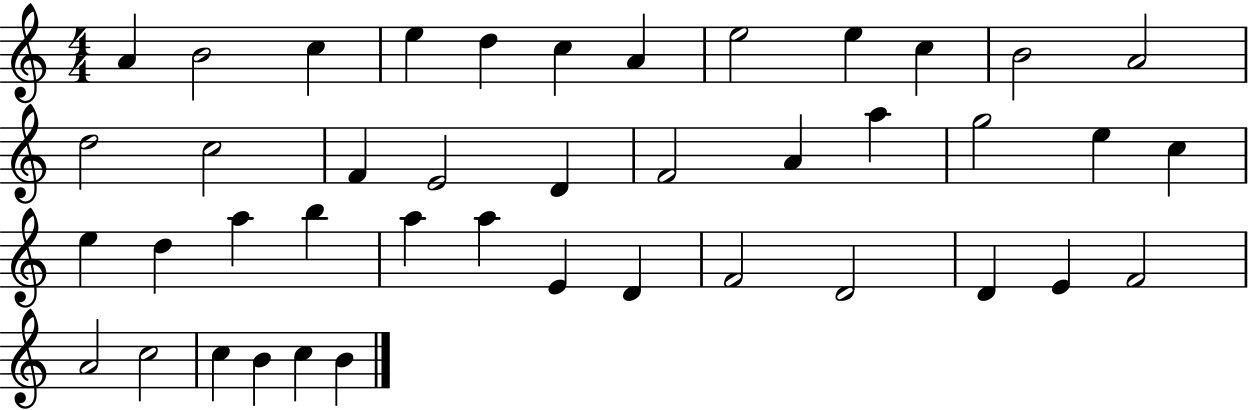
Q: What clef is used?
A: treble